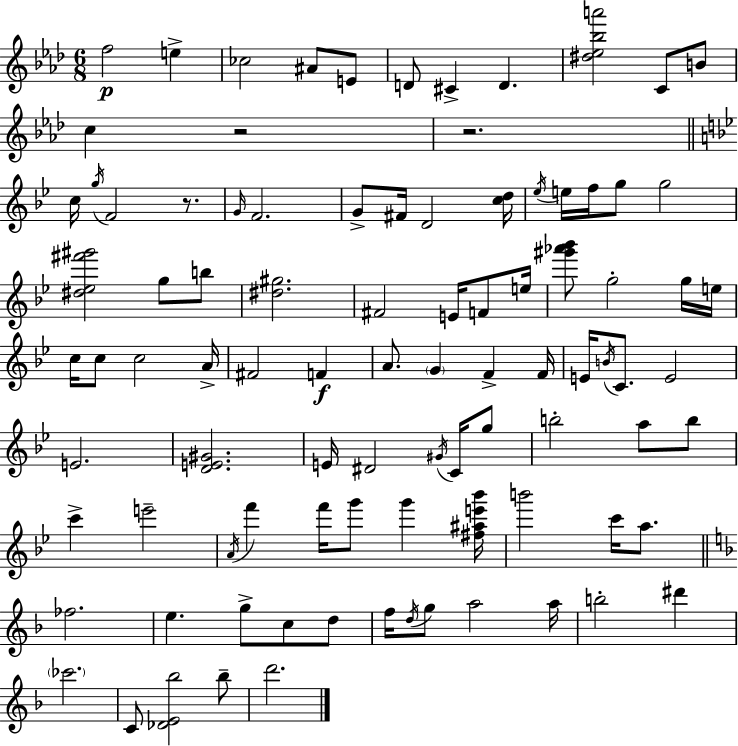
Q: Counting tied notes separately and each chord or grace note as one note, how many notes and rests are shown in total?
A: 93